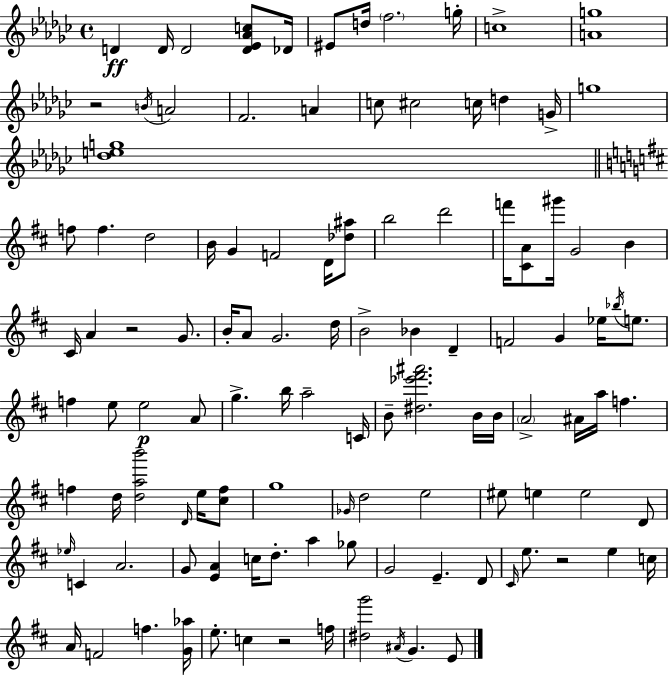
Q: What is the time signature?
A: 4/4